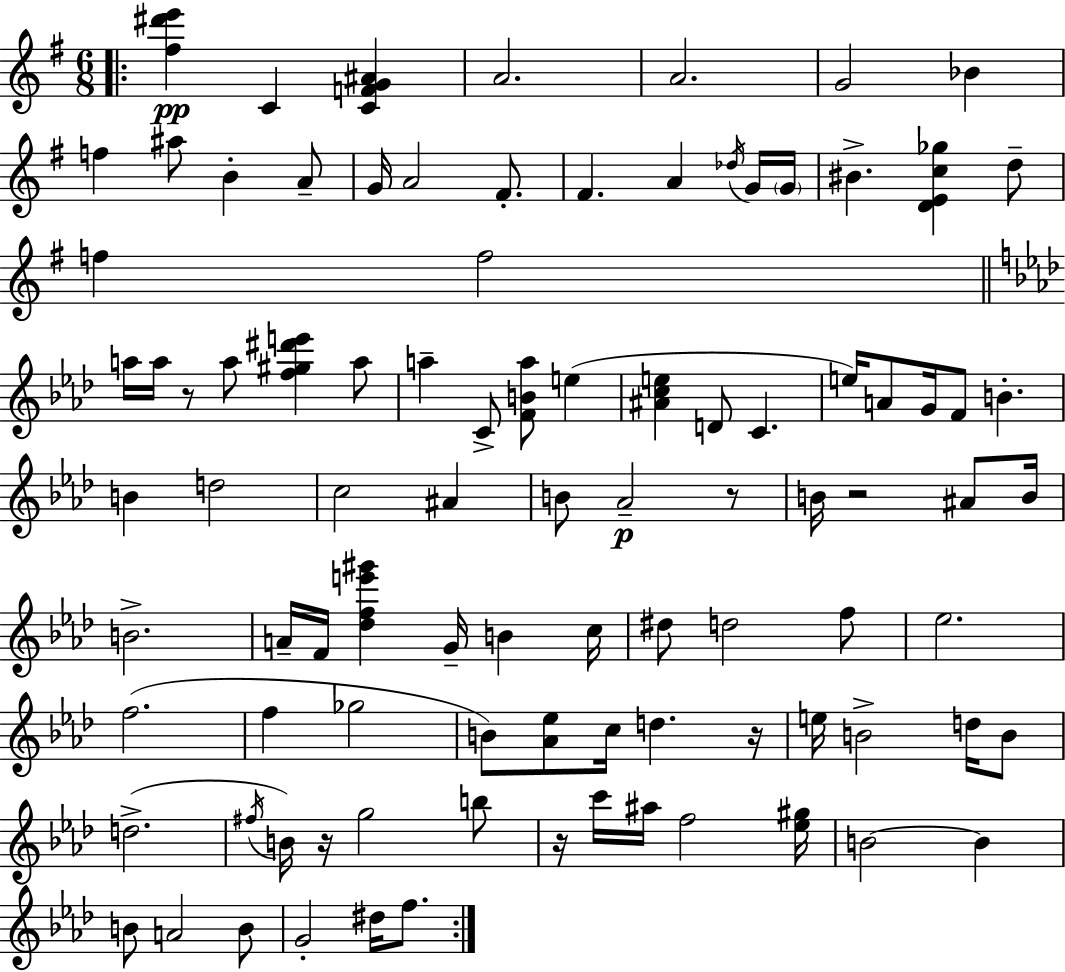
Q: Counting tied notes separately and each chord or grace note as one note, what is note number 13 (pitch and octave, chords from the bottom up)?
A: A4